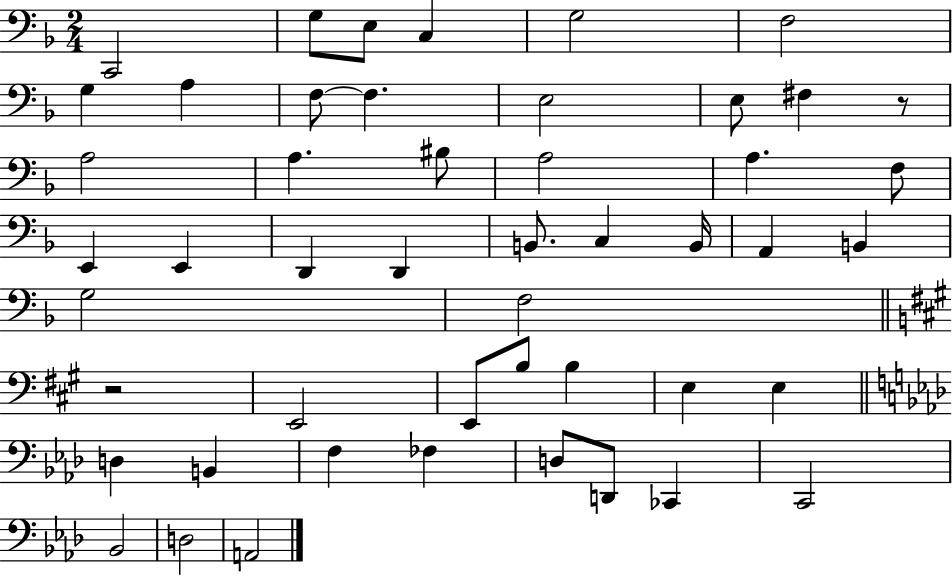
C2/h G3/e E3/e C3/q G3/h F3/h G3/q A3/q F3/e F3/q. E3/h E3/e F#3/q R/e A3/h A3/q. B#3/e A3/h A3/q. F3/e E2/q E2/q D2/q D2/q B2/e. C3/q B2/s A2/q B2/q G3/h F3/h R/h E2/h E2/e B3/e B3/q E3/q E3/q D3/q B2/q F3/q Fb3/q D3/e D2/e Cb2/q C2/h Bb2/h D3/h A2/h